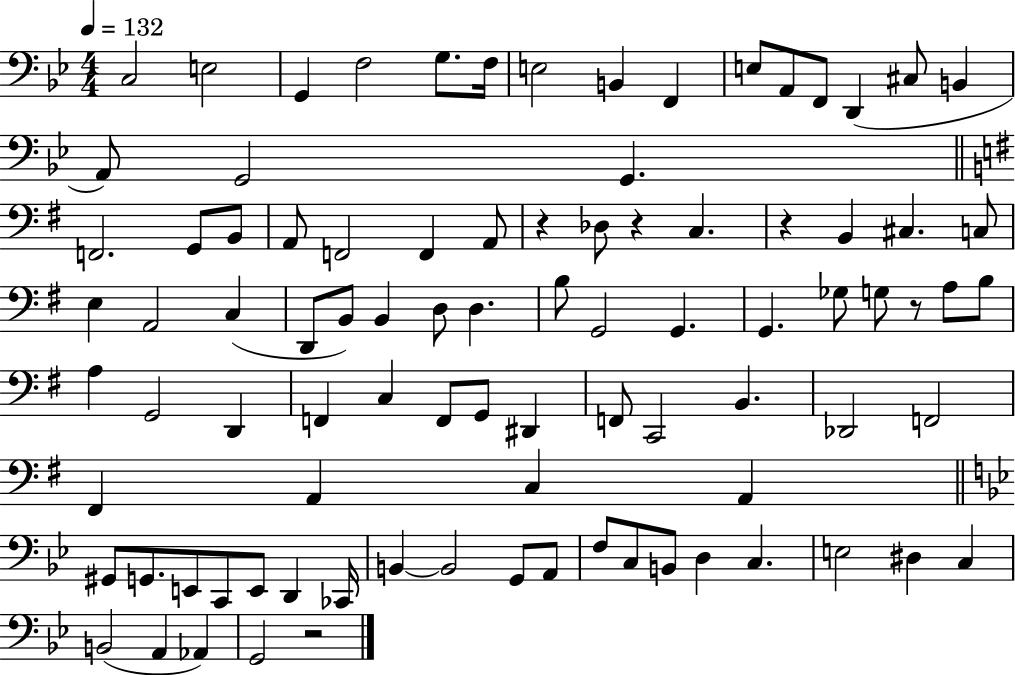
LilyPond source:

{
  \clef bass
  \numericTimeSignature
  \time 4/4
  \key bes \major
  \tempo 4 = 132
  c2 e2 | g,4 f2 g8. f16 | e2 b,4 f,4 | e8 a,8 f,8 d,4( cis8 b,4 | \break a,8) g,2 g,4. | \bar "||" \break \key e \minor f,2. g,8 b,8 | a,8 f,2 f,4 a,8 | r4 des8 r4 c4. | r4 b,4 cis4. c8 | \break e4 a,2 c4( | d,8 b,8) b,4 d8 d4. | b8 g,2 g,4. | g,4. ges8 g8 r8 a8 b8 | \break a4 g,2 d,4 | f,4 c4 f,8 g,8 dis,4 | f,8 c,2 b,4. | des,2 f,2 | \break fis,4 a,4 c4 a,4 | \bar "||" \break \key g \minor gis,8 g,8. e,8 c,8 e,8 d,4 ces,16 | b,4~ b,2 g,8 a,8 | f8 c8 b,8 d4 c4. | e2 dis4 c4 | \break b,2( a,4 aes,4) | g,2 r2 | \bar "|."
}